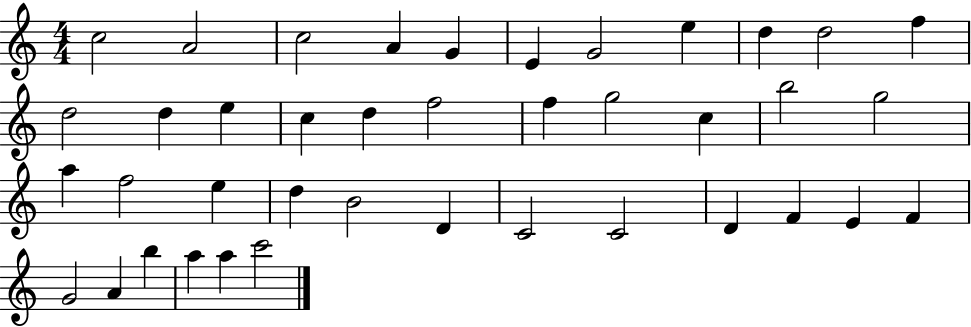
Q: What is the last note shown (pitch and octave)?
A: C6